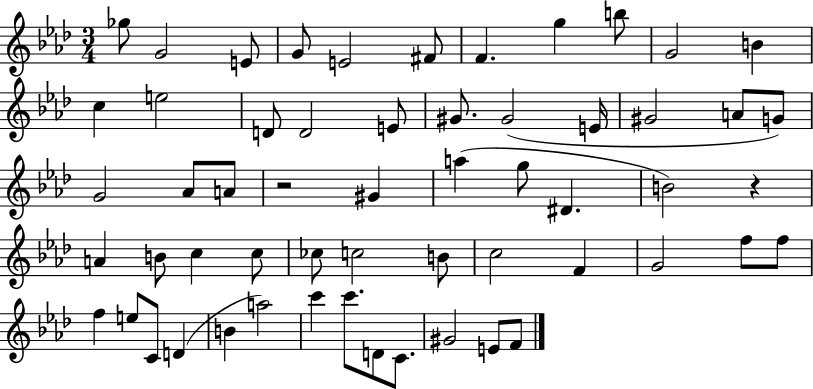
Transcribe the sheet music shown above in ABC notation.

X:1
T:
M:3/4
L:1/8
K:Ab
_g =G4 =E | G =E4 ^F | F3 g2 =b | G4 =B2 |
c2 =e4 | =D =D4 =E | ^G3/2 (^G4 =E/2 | ^G4 =A =G) |
G4 A =A | z4 ^G2 | (=a2 g ^D3 | =B4) z2 |
=A2 =B c2 c | _c =c4 =B | c4 F2 | G4 f f |
f2 =e C (=D2 | =B2 =a4) | c'2 c'3/2 =D C3/2 | ^G4 =E F |]